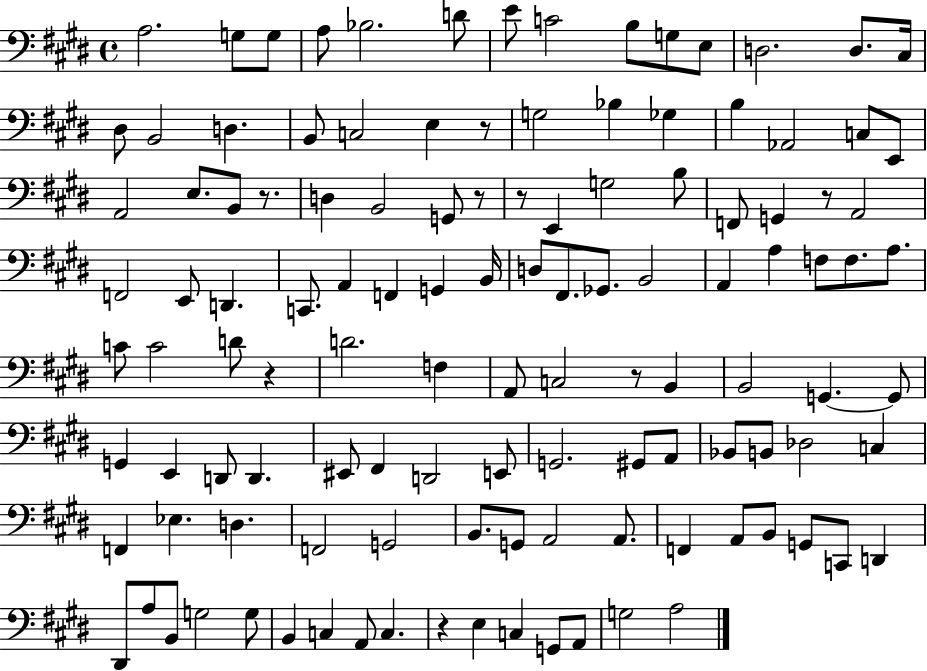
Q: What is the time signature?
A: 4/4